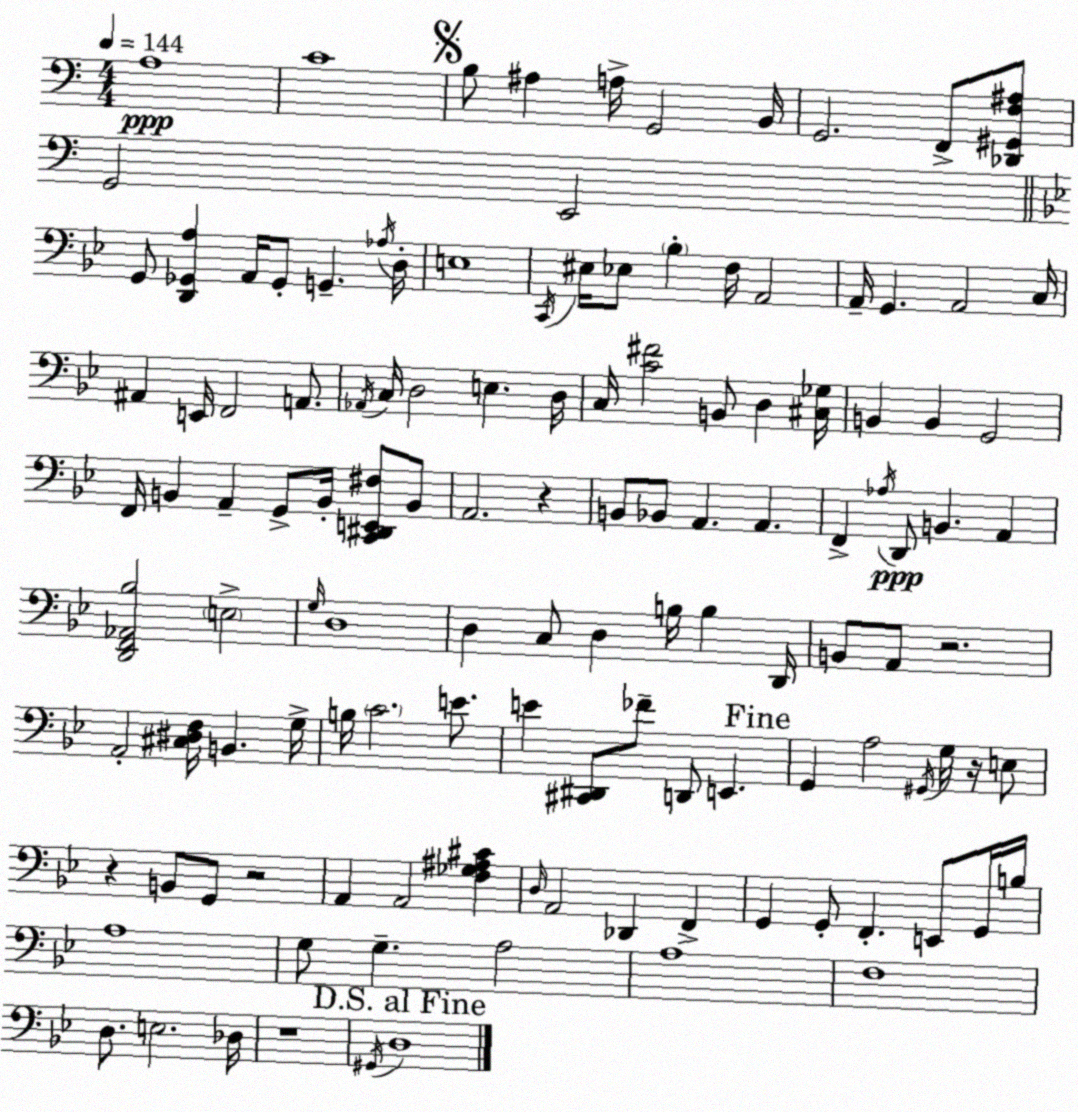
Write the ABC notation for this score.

X:1
T:
M:4/4
L:1/8
Q:1/4=144
K:Am clef=bass
!ppp!A,8 | C8 !segno!| B, ^A,2 !accent!=A,/2 G,,4 B,,/2 | G,,6 !accent!F,, [_D,,^G,,F,^A,] |
G,,4 E,,4 ||
K:Bb clef=bass
G,, [D,,_G,,A,]2 A,,/2 ._G,, !tenuto!=G,,3 {/_A,/2} .D,/2 | =E,8 | {/C,,/2} ^E,/2 _E, .B,2 F,/2 A,,4 | !tenuto!A,,/2 G,,3 A,,4 C,/2 |
^A,,2 =E,,/2 F,,4 =A,,3/2 | {/_A,,/2} C,/2 D,4 =E,3 D,/2 | C,/2 [C^F]4 =B,, D,2 [^C,_G,]/2 | =B,,2 =B,,2 G,,4 |
F,,/2 =B,,2 !tenuto!A,,2 !accent!G,, .=B,,/2 [C,,^D,,=E,,^F,] =B,, | A,,6 z2 | =B,, _B,, A,,3 A,,3 | !accent!F,,2 {/_A,/2} !ppp!D,, =B,,3 =A,,2 |
[D,,F,,_A,,B,]4 !accent!=E,4 | {G,/2} D,8 | D,2 C, D,2 =B,/2 =B,2 D,,/2 | =B,, A,, z6 |
.A,,4 [^C,^D,F,]/2 =B,,3 !accent!G,/2 | =B,/2 C6 =E3/2 | =E2 [^C,,^D,,] !tenuto!_F =D,, =E,,3 "^Fine"| G,,2 A,4 {/^G,,/2} =G,/2 z/2 =E, |
z2 =B,, G,, z4 | A,,2 A,,4 [F,_G,^A,^C]2 | {D,/2} A,,4 _D,,2 !accent!F,,2 | G,,2 .G,, .F,,3 =E,, G,,/2 =B,/2 |
A,8 | G, !tenuto!G,3 A,4 | A,8 | F,8 |
D,3/2 =E,6 _D,/2 | z8 | {/^G,,/2} D,8 "^D.S. al Fine"|]